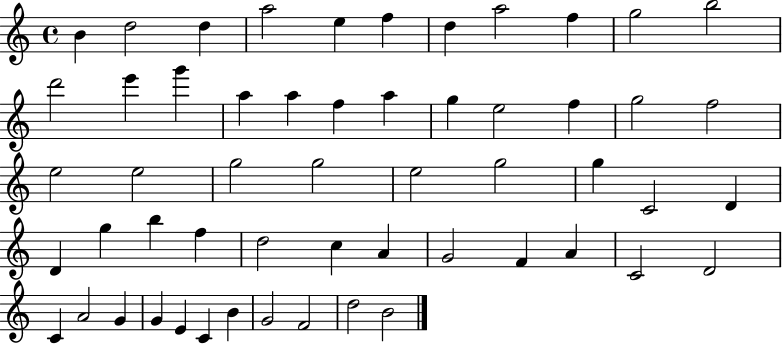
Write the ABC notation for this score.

X:1
T:
M:C
L:1/8
K:C
B2 d4 d2 | a4 e2 f2 | d2 a4 f2 | g4 b4 |
d'4 e'2 g'2 | a2 a2 f2 a2 | g2 e4 f2 | g4 f4 |
e4 e4 | g4 g4 | e4 g4 | g2 C4 D2 |
D2 g2 b2 f2 | d4 c2 A2 | G4 F2 A2 | C4 D4 |
C2 A4 G2 | G2 E2 C2 B2 | G4 F4 | d4 B4 |]